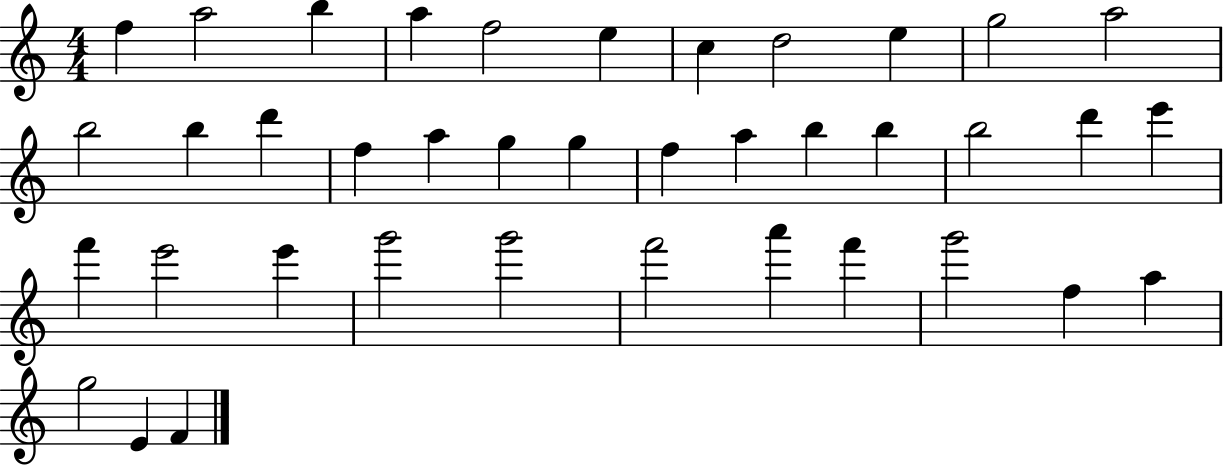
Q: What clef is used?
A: treble